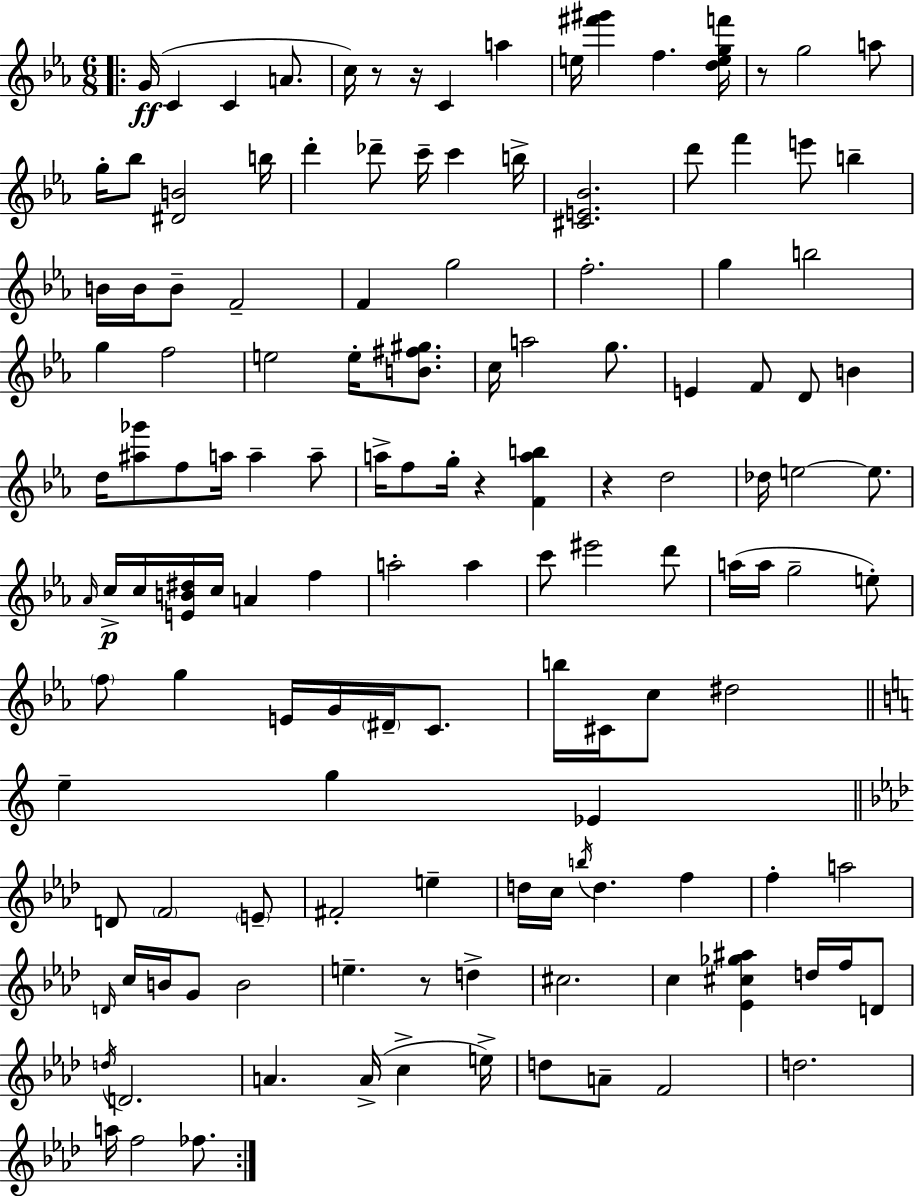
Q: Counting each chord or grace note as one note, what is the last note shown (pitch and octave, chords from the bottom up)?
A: Fb5